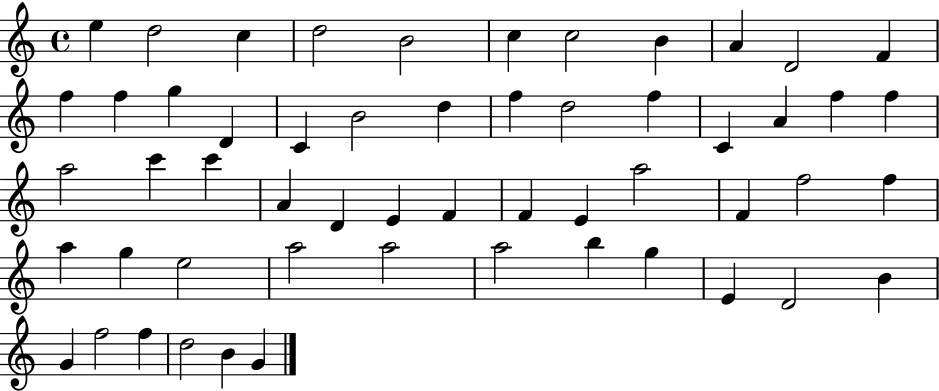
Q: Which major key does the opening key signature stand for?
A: C major